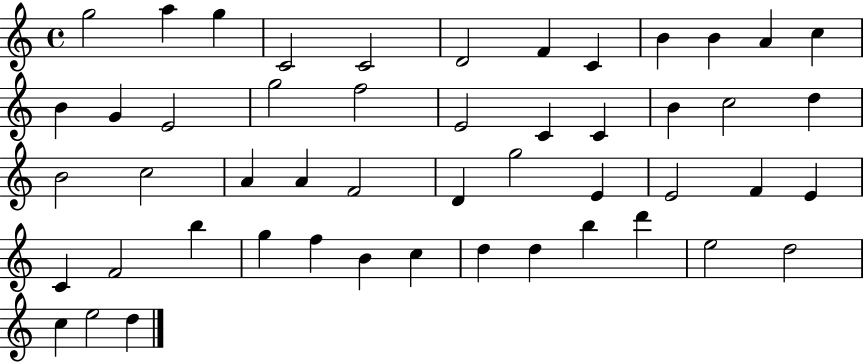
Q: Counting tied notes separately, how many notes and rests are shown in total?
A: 50